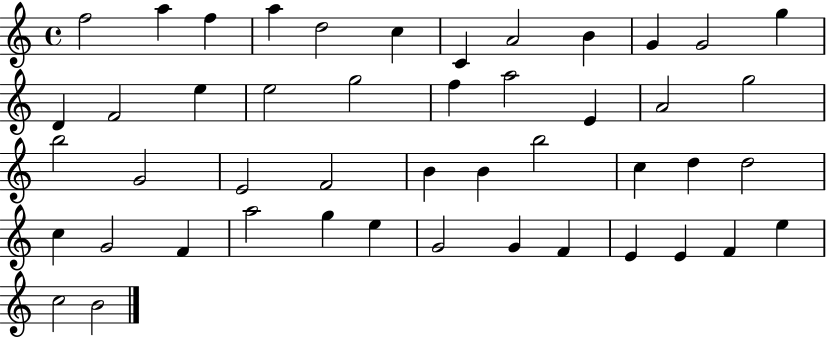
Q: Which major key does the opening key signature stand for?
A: C major